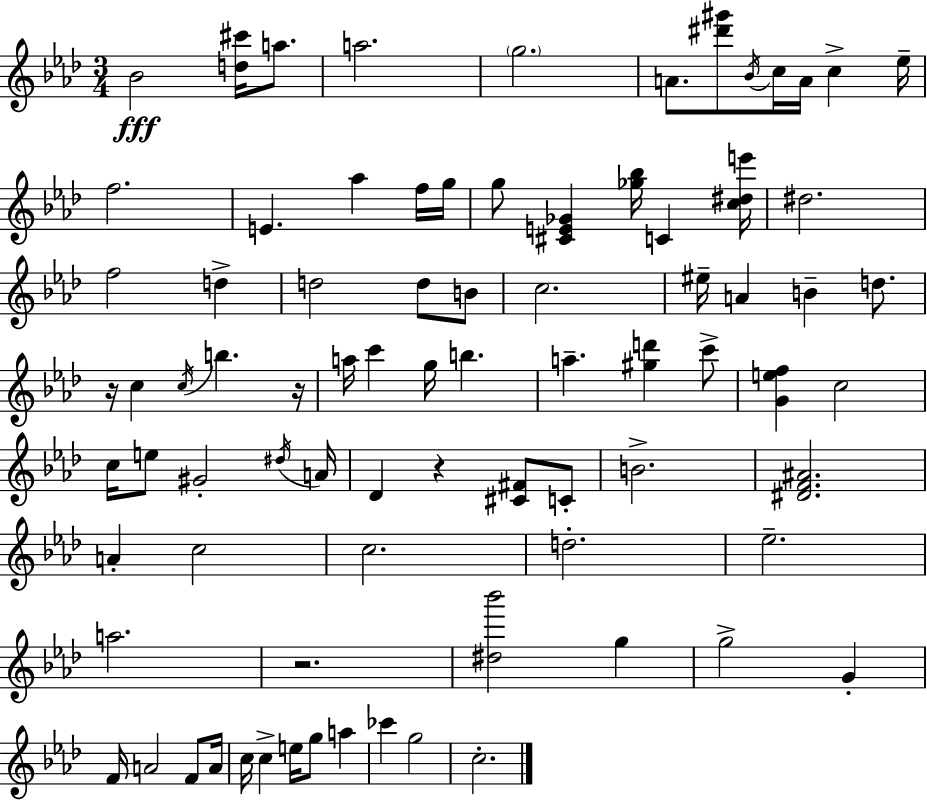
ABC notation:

X:1
T:
M:3/4
L:1/8
K:Fm
!fff!B4 [=d^c']/2 =a3/2 | =a6 | g6 | =A3/2 [^d'^g'] {/B/2} c/2 =A/2 !accent!c2 !tenuto!e/2 |
f6 | =E3 a2 f/2 g/2 | g [^C=E_G]2 [_gb]/2 =C2 [=c^d=e']/2 | ^d6 |
f4 !accent!=d2 | =d4 =d =B | c6 | !tenuto!^e/2 =A2 !tenuto!=B2 =d3/2 |
z/2 c2 {/c/2} =b3 z/2 | =a/2 c'2 g/2 =b3 | !tenuto!=a3 [^g=d']2 !accent!c' | [G=ef]2 c4 |
c/2 =e .^G4 {/^d/2} =A/2 | D2 z2 [^C^F] .=C | !accent!=B6 | [^DF^A]6 |
.=A2 c4 | c6 | .=d6 | !tenuto!e6 |
=a6 | z6 | [^db']4 g2 | !accent!g4 .G2 |
F/2 =A4 F =A/2 | c/2 !accent!c2 =e/2 g =a2 | _c'2 g4 | .c6 |]